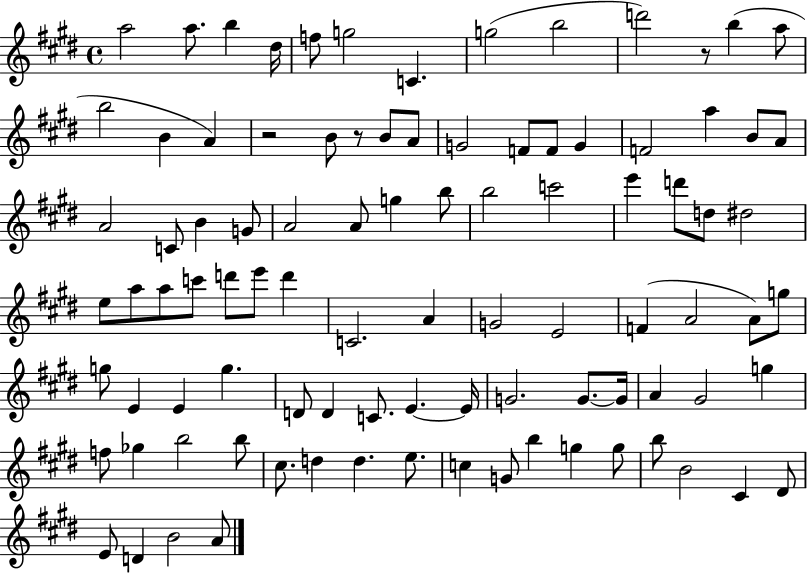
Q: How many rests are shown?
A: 3